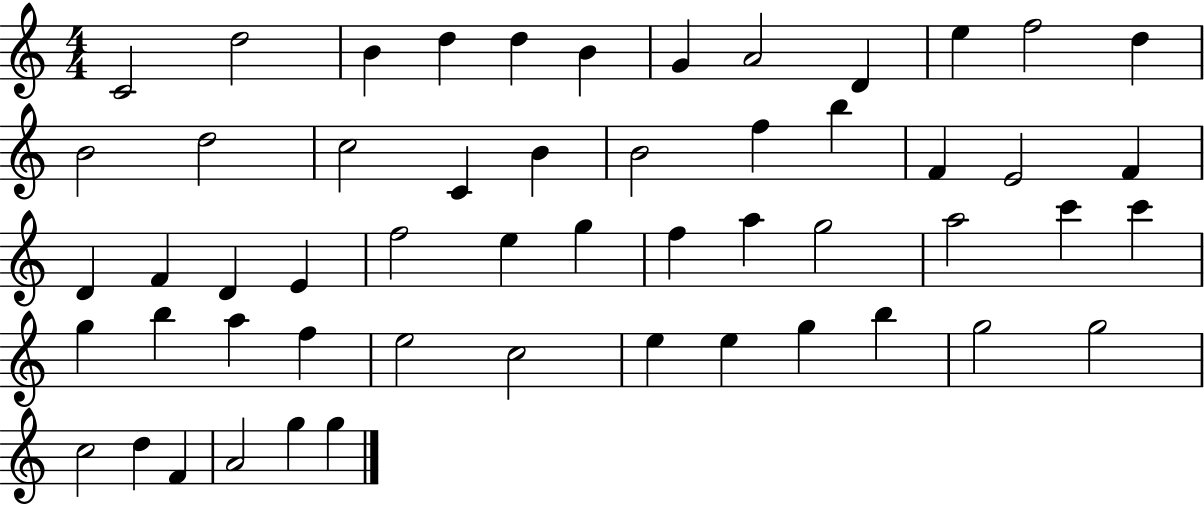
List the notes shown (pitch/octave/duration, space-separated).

C4/h D5/h B4/q D5/q D5/q B4/q G4/q A4/h D4/q E5/q F5/h D5/q B4/h D5/h C5/h C4/q B4/q B4/h F5/q B5/q F4/q E4/h F4/q D4/q F4/q D4/q E4/q F5/h E5/q G5/q F5/q A5/q G5/h A5/h C6/q C6/q G5/q B5/q A5/q F5/q E5/h C5/h E5/q E5/q G5/q B5/q G5/h G5/h C5/h D5/q F4/q A4/h G5/q G5/q